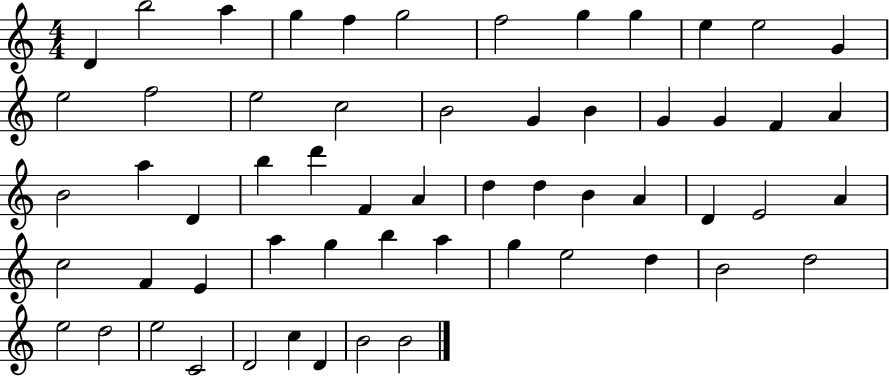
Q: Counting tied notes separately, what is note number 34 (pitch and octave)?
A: A4